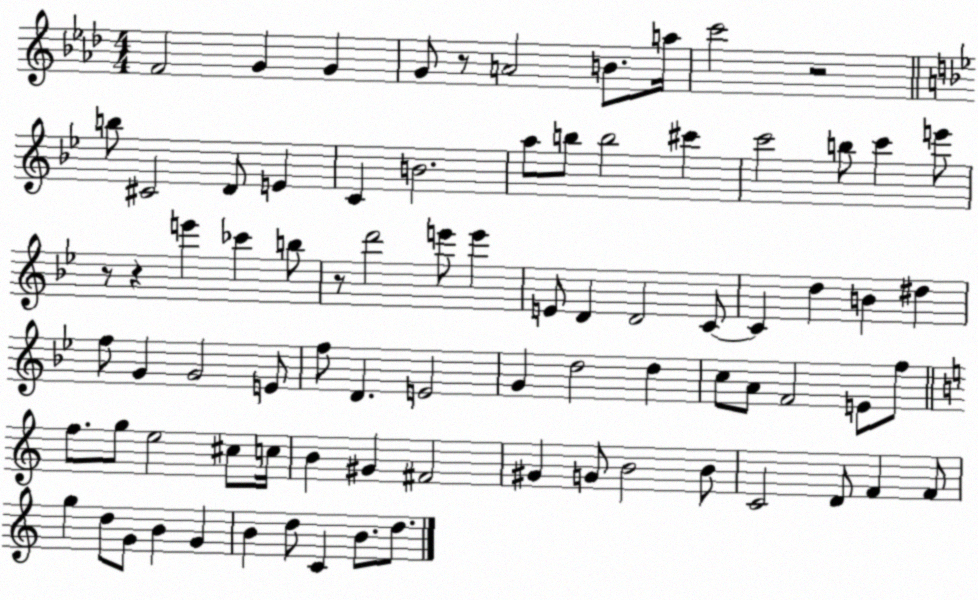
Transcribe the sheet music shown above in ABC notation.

X:1
T:
M:4/4
L:1/8
K:Ab
F4 G2 G2 | G z =A4 =B3/2 =a/2 | c'4 z4 ||
K:Bb
=b ^C4 D =E2 | C2 =B6 | a =b =b4 ^c'2 | c'4 =b c'2 =e' |
z z2 =e'2 _c'2 =b | z d'4 =e' =e'2 | =E D2 D4 C- | C2 d2 =B2 ^d2 |
f G2 G4 =E | f D3 =E4 | G2 d4 d2 | c A F4 =E f ||
K:C
f3/2 g e4 ^c =c/2 | B2 ^G2 ^F4 | ^G2 =G B4 B | C4 D F2 F |
g2 d G B2 G2 | B2 d C2 B3/2 d3/2 |]